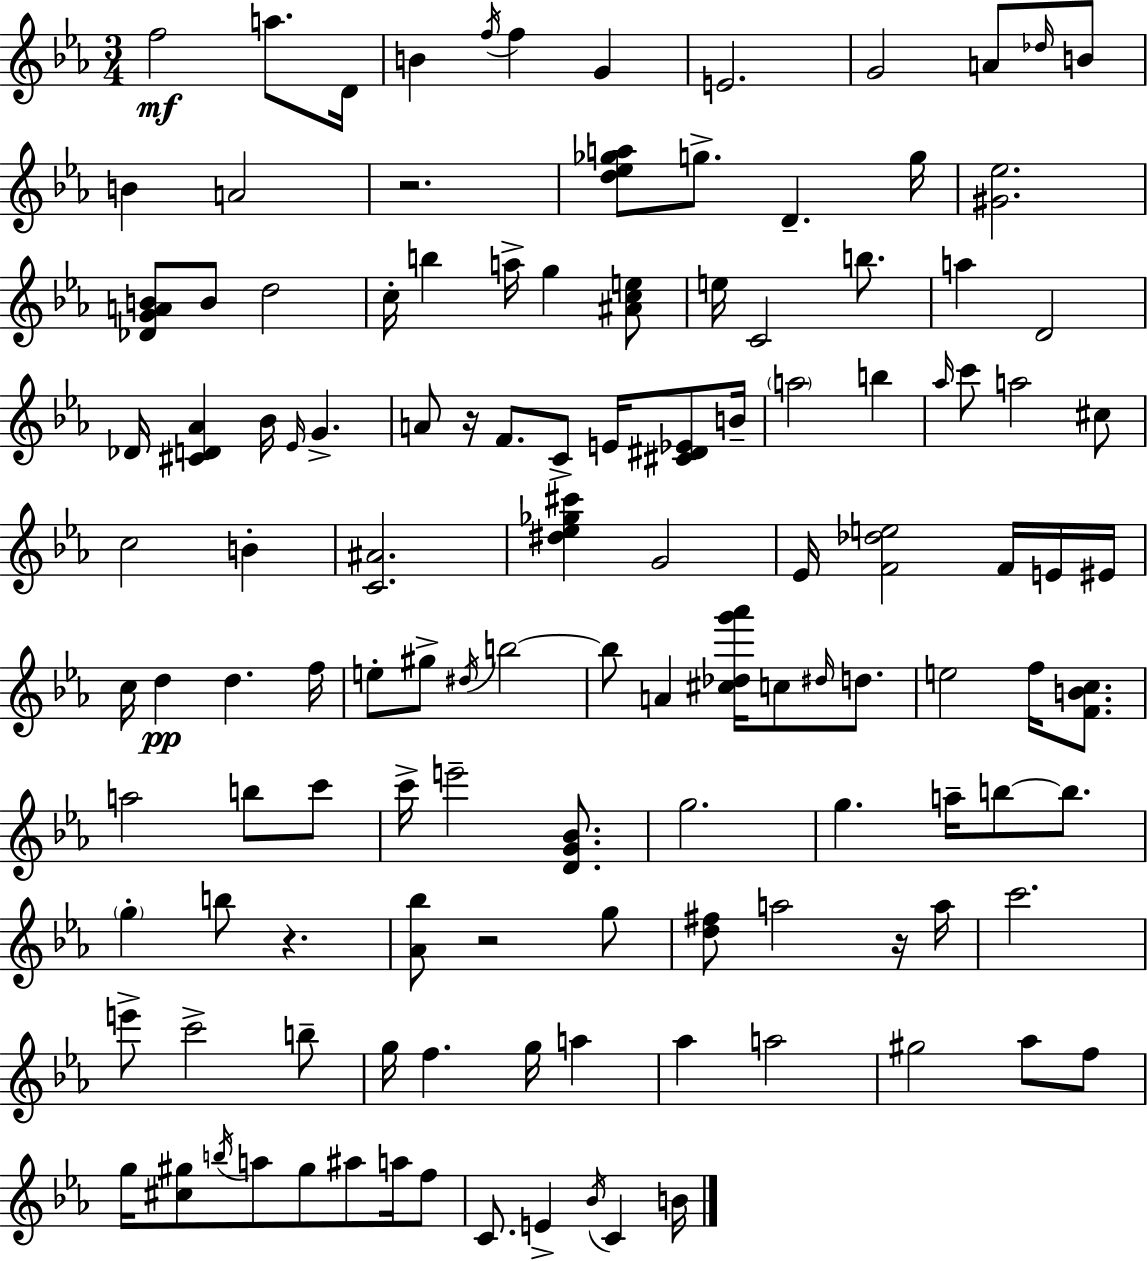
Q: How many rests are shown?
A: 5